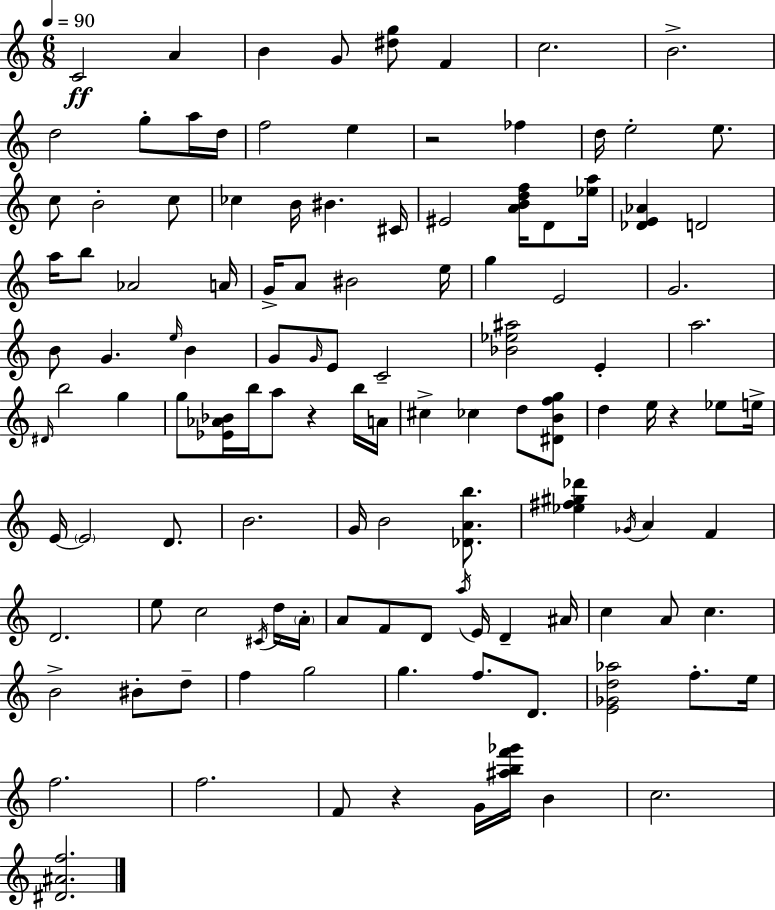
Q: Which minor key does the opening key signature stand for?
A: A minor